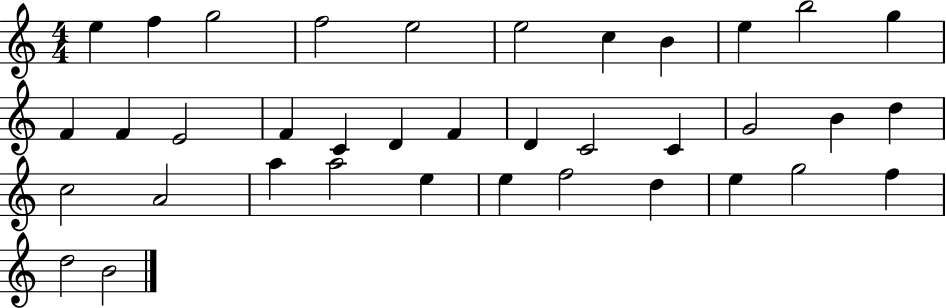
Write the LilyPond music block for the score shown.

{
  \clef treble
  \numericTimeSignature
  \time 4/4
  \key c \major
  e''4 f''4 g''2 | f''2 e''2 | e''2 c''4 b'4 | e''4 b''2 g''4 | \break f'4 f'4 e'2 | f'4 c'4 d'4 f'4 | d'4 c'2 c'4 | g'2 b'4 d''4 | \break c''2 a'2 | a''4 a''2 e''4 | e''4 f''2 d''4 | e''4 g''2 f''4 | \break d''2 b'2 | \bar "|."
}